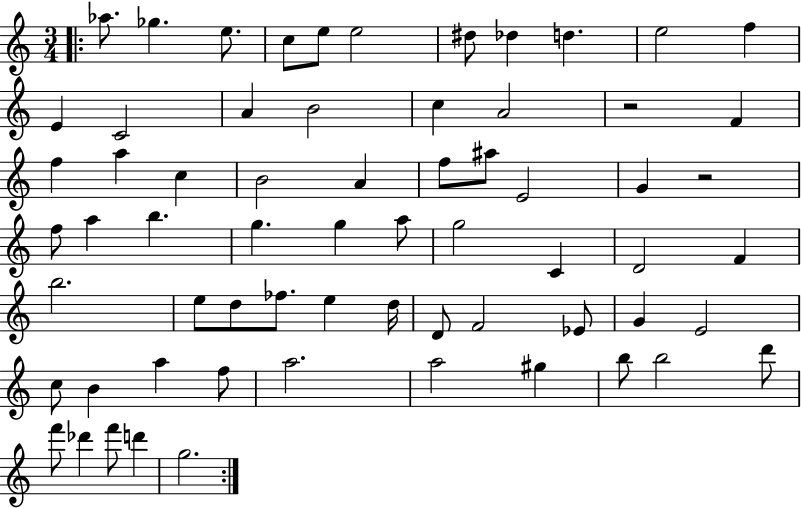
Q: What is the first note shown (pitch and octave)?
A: Ab5